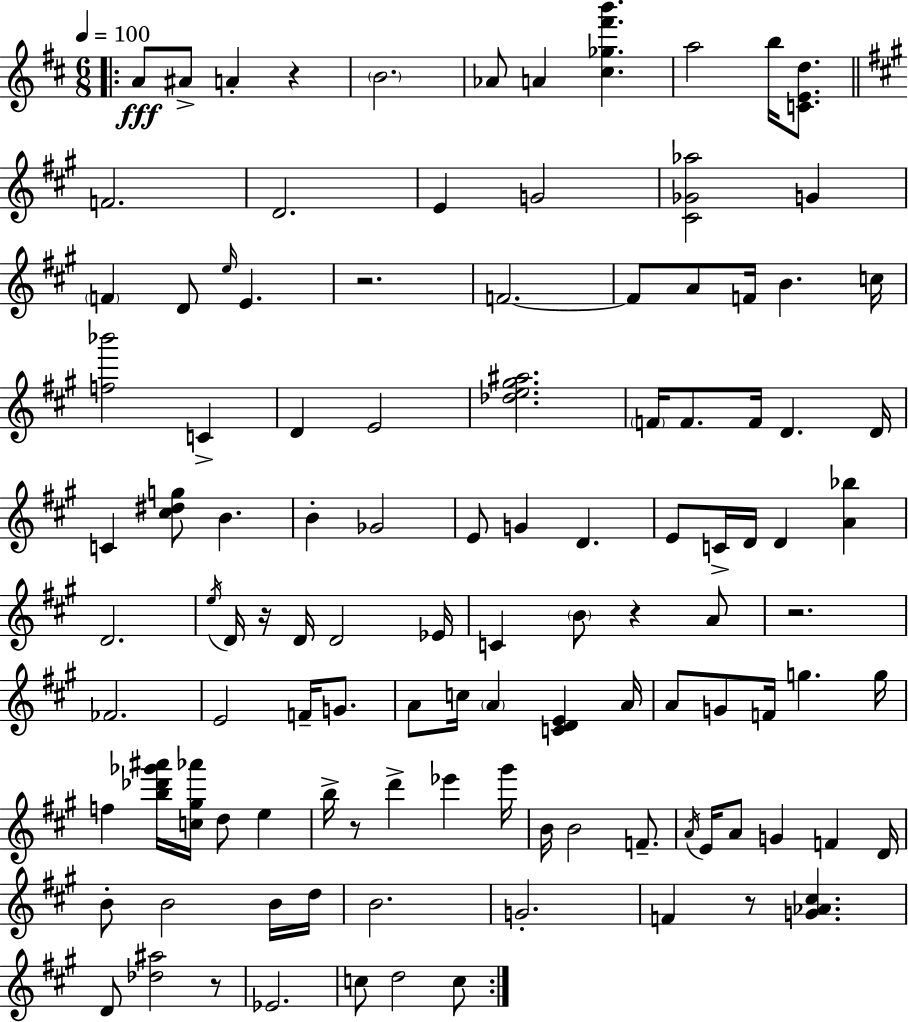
A4/e A#4/e A4/q R/q B4/h. Ab4/e A4/q [C#5,Gb5,F#6,B6]/q. A5/h B5/s [C4,E4,D5]/e. F4/h. D4/h. E4/q G4/h [C#4,Gb4,Ab5]/h G4/q F4/q D4/e {E5/s} E4/q. R/h. F4/h. F4/e A4/e F4/s B4/q. C5/s [F5,Bb6]/h C4/q D4/q E4/h [Db5,E5,G#5,A#5]/h. F4/s F4/e. F4/s D4/q. D4/s C4/q [C#5,D#5,G5]/e B4/q. B4/q Gb4/h E4/e G4/q D4/q. E4/e C4/s D4/s D4/q [A4,Bb5]/q D4/h. {E5/s} D4/s R/s D4/s D4/h Eb4/s C4/q B4/e R/q A4/e R/h. Fb4/h. E4/h F4/s G4/e. A4/e C5/s A4/q [C4,D4,E4]/q A4/s A4/e G4/e F4/s G5/q. G5/s F5/q [B5,Db6,Gb6,A#6]/s [C5,G#5,Ab6]/s D5/e E5/q B5/s R/e D6/q Eb6/q G#6/s B4/s B4/h F4/e. {A4/s} E4/s A4/e G4/q F4/q D4/s B4/e B4/h B4/s D5/s B4/h. G4/h. F4/q R/e [G4,Ab4,C#5]/q. D4/e [Db5,A#5]/h R/e Eb4/h. C5/e D5/h C5/e